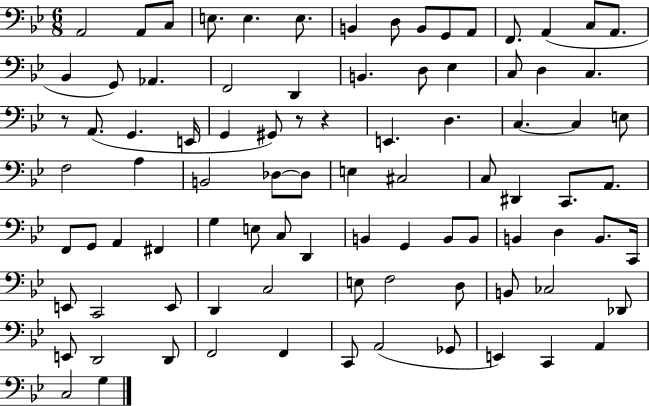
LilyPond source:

{
  \clef bass
  \numericTimeSignature
  \time 6/8
  \key bes \major
  a,2 a,8 c8 | e8. e4. e8. | b,4 d8 b,8 g,8 a,8 | f,8. a,4( c8 a,8. | \break bes,4 g,8) aes,4. | f,2 d,4 | b,4. d8 ees4 | c8 d4 c4. | \break r8 a,8.( g,4. e,16 | g,4 gis,8) r8 r4 | e,4. d4. | c4.~ c4 e8 | \break f2 a4 | b,2 des8~ des8 | e4 cis2 | c8 dis,4 c,8. a,8. | \break f,8 g,8 a,4 fis,4 | g4 e8 c8 d,4 | b,4 g,4 b,8 b,8 | b,4 d4 b,8. c,16 | \break e,8 c,2 e,8 | d,4 c2 | e8 f2 d8 | b,8 ces2 des,8 | \break e,8 d,2 d,8 | f,2 f,4 | c,8 a,2( ges,8 | e,4) c,4 a,4 | \break c2 g4 | \bar "|."
}